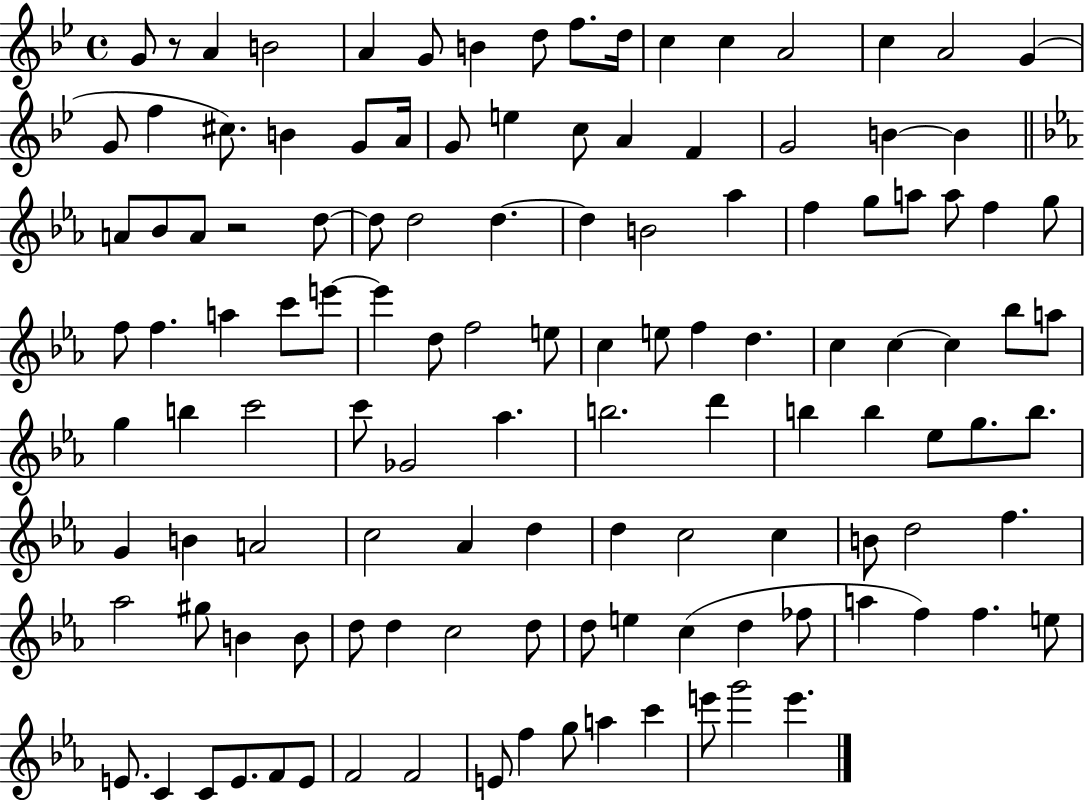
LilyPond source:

{
  \clef treble
  \time 4/4
  \defaultTimeSignature
  \key bes \major
  g'8 r8 a'4 b'2 | a'4 g'8 b'4 d''8 f''8. d''16 | c''4 c''4 a'2 | c''4 a'2 g'4( | \break g'8 f''4 cis''8.) b'4 g'8 a'16 | g'8 e''4 c''8 a'4 f'4 | g'2 b'4~ b'4 | \bar "||" \break \key ees \major a'8 bes'8 a'8 r2 d''8~ | d''8 d''2 d''4.~ | d''4 b'2 aes''4 | f''4 g''8 a''8 a''8 f''4 g''8 | \break f''8 f''4. a''4 c'''8 e'''8~ | e'''4 d''8 f''2 e''8 | c''4 e''8 f''4 d''4. | c''4 c''4~ c''4 bes''8 a''8 | \break g''4 b''4 c'''2 | c'''8 ges'2 aes''4. | b''2. d'''4 | b''4 b''4 ees''8 g''8. b''8. | \break g'4 b'4 a'2 | c''2 aes'4 d''4 | d''4 c''2 c''4 | b'8 d''2 f''4. | \break aes''2 gis''8 b'4 b'8 | d''8 d''4 c''2 d''8 | d''8 e''4 c''4( d''4 fes''8 | a''4 f''4) f''4. e''8 | \break e'8. c'4 c'8 e'8. f'8 e'8 | f'2 f'2 | e'8 f''4 g''8 a''4 c'''4 | e'''8 g'''2 e'''4. | \break \bar "|."
}